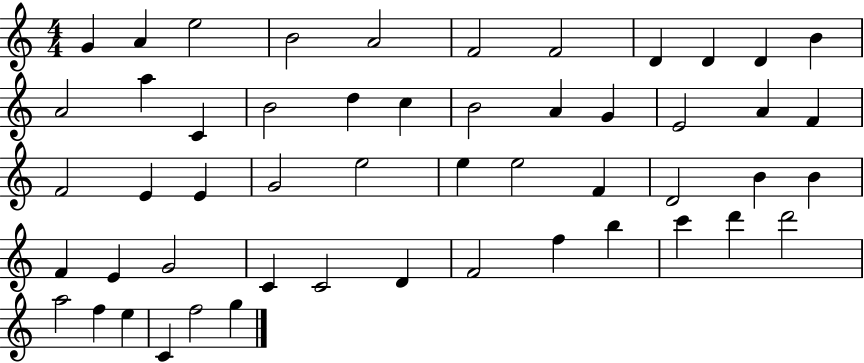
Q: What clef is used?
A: treble